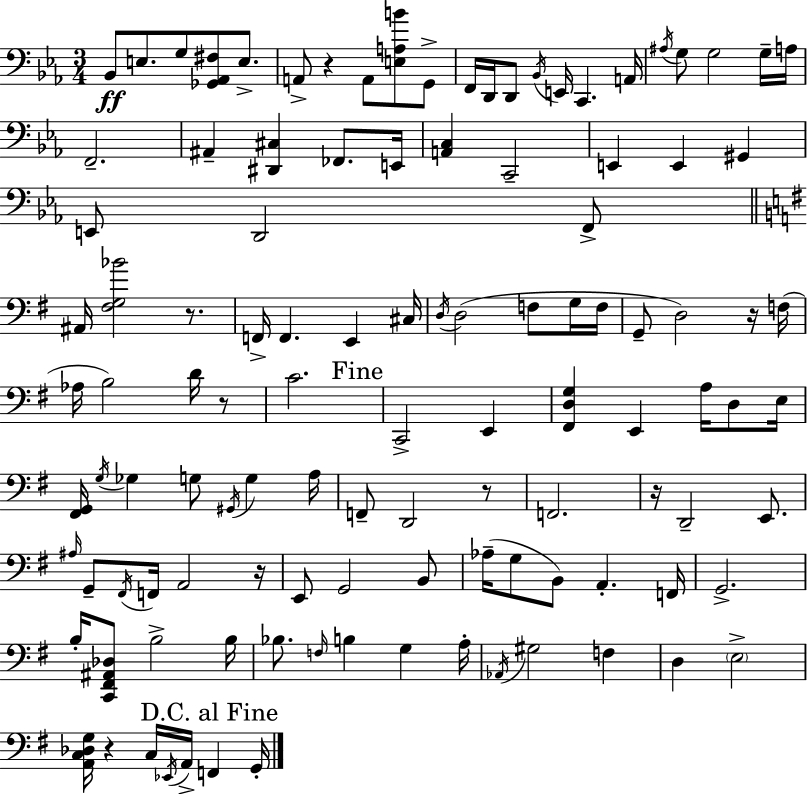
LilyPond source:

{
  \clef bass
  \numericTimeSignature
  \time 3/4
  \key ees \major
  bes,8\ff e8. g8 <ges, aes, fis>8 e8.-> | a,8-> r4 a,8 <e a b'>8 g,8-> | f,16 d,16 d,8 \acciaccatura { bes,16 } e,16 c,4. a,16 | \acciaccatura { ais16 } g8 g2 g16-- a16 | \break f,2.-- | ais,4-- <dis, cis>4 fes,8. e,16 | <a, c>4 c,2-- | e,4 e,4 gis,4 | \break e,8 d,2 f,8-> | \bar "||" \break \key g \major ais,16 <fis g bes'>2 r8. | f,16-> f,4. e,4 cis16 | \acciaccatura { d16 } d2( f8 g16 f16 | g,8-- d2) r16 f16( | \break aes16 b2) d'16 r8 | c'2. | \once \override Score.RehearsalMark.break-visibility = #begin-of-line-invisible \once \override Score.RehearsalMark.self-alignment-X = #RIGHT \mark "Fine" c,2-> e,4 | <fis, d g>4 e,4 a16 d8 e16 | \break <fis, g,>16 \acciaccatura { g16 } ges4 g8 \acciaccatura { gis,16 } g4 a16 | f,8-- d,2 r8 | f,2. | r16 d,2-- e,8. | \break \grace { ais16 } g,8-- \acciaccatura { fis,16 } f,16 a,2 r16 | e,8 g,2 b,8 | aes16--( g8 b,8) a,4.-. f,16 | g,2.-> | \break b16-. <c, fis, ais, des>8 b2-> b16 | bes8. \grace { f16 } b4 g4 a16-. | \acciaccatura { aes,16 } gis2 f4 | d4 \parenthesize e2-> | \break <a, c des g>16 r4 c16 \acciaccatura { ees,16 } a,16-> f,4 g,16-. | \once \override Score.RehearsalMark.break-visibility = #begin-of-line-invisible \once \override Score.RehearsalMark.self-alignment-X = #RIGHT \mark "D.C. al Fine" \bar "|."
}